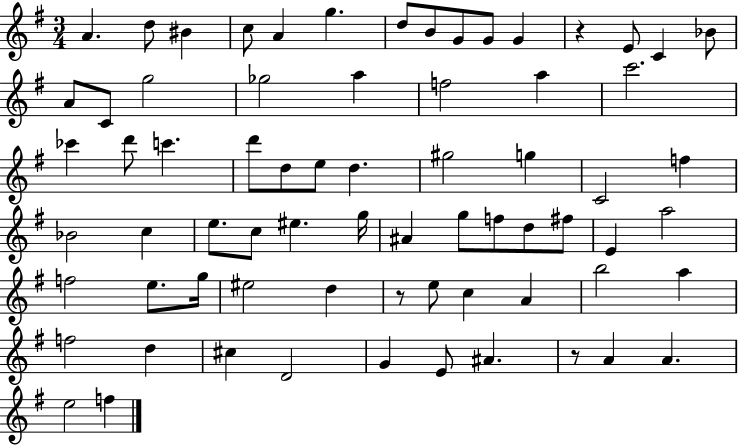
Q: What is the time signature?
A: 3/4